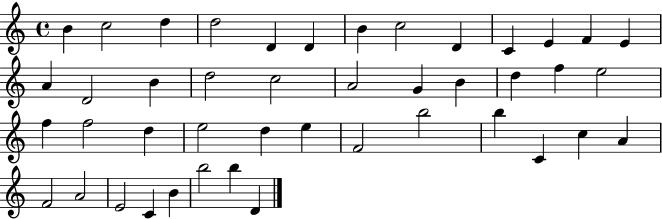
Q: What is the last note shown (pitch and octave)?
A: D4